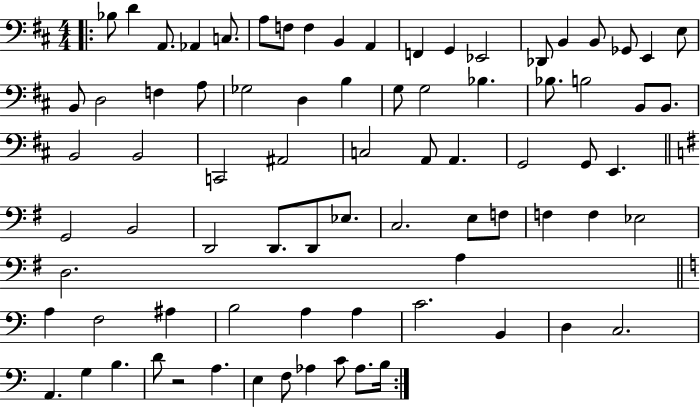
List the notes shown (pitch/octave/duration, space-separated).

Bb3/e D4/q A2/e. Ab2/q C3/e. A3/e F3/e F3/q B2/q A2/q F2/q G2/q Eb2/h Db2/e B2/q B2/e Gb2/e E2/q E3/e B2/e D3/h F3/q A3/e Gb3/h D3/q B3/q G3/e G3/h Bb3/q. Bb3/e. B3/h B2/e B2/e. B2/h B2/h C2/h A#2/h C3/h A2/e A2/q. G2/h G2/e E2/q. G2/h B2/h D2/h D2/e. D2/e Eb3/e. C3/h. E3/e F3/e F3/q F3/q Eb3/h D3/h. A3/q A3/q F3/h A#3/q B3/h A3/q A3/q C4/h. B2/q D3/q C3/h. A2/q. G3/q B3/q. D4/e R/h A3/q. E3/q F3/e Ab3/q C4/e Ab3/e. B3/s